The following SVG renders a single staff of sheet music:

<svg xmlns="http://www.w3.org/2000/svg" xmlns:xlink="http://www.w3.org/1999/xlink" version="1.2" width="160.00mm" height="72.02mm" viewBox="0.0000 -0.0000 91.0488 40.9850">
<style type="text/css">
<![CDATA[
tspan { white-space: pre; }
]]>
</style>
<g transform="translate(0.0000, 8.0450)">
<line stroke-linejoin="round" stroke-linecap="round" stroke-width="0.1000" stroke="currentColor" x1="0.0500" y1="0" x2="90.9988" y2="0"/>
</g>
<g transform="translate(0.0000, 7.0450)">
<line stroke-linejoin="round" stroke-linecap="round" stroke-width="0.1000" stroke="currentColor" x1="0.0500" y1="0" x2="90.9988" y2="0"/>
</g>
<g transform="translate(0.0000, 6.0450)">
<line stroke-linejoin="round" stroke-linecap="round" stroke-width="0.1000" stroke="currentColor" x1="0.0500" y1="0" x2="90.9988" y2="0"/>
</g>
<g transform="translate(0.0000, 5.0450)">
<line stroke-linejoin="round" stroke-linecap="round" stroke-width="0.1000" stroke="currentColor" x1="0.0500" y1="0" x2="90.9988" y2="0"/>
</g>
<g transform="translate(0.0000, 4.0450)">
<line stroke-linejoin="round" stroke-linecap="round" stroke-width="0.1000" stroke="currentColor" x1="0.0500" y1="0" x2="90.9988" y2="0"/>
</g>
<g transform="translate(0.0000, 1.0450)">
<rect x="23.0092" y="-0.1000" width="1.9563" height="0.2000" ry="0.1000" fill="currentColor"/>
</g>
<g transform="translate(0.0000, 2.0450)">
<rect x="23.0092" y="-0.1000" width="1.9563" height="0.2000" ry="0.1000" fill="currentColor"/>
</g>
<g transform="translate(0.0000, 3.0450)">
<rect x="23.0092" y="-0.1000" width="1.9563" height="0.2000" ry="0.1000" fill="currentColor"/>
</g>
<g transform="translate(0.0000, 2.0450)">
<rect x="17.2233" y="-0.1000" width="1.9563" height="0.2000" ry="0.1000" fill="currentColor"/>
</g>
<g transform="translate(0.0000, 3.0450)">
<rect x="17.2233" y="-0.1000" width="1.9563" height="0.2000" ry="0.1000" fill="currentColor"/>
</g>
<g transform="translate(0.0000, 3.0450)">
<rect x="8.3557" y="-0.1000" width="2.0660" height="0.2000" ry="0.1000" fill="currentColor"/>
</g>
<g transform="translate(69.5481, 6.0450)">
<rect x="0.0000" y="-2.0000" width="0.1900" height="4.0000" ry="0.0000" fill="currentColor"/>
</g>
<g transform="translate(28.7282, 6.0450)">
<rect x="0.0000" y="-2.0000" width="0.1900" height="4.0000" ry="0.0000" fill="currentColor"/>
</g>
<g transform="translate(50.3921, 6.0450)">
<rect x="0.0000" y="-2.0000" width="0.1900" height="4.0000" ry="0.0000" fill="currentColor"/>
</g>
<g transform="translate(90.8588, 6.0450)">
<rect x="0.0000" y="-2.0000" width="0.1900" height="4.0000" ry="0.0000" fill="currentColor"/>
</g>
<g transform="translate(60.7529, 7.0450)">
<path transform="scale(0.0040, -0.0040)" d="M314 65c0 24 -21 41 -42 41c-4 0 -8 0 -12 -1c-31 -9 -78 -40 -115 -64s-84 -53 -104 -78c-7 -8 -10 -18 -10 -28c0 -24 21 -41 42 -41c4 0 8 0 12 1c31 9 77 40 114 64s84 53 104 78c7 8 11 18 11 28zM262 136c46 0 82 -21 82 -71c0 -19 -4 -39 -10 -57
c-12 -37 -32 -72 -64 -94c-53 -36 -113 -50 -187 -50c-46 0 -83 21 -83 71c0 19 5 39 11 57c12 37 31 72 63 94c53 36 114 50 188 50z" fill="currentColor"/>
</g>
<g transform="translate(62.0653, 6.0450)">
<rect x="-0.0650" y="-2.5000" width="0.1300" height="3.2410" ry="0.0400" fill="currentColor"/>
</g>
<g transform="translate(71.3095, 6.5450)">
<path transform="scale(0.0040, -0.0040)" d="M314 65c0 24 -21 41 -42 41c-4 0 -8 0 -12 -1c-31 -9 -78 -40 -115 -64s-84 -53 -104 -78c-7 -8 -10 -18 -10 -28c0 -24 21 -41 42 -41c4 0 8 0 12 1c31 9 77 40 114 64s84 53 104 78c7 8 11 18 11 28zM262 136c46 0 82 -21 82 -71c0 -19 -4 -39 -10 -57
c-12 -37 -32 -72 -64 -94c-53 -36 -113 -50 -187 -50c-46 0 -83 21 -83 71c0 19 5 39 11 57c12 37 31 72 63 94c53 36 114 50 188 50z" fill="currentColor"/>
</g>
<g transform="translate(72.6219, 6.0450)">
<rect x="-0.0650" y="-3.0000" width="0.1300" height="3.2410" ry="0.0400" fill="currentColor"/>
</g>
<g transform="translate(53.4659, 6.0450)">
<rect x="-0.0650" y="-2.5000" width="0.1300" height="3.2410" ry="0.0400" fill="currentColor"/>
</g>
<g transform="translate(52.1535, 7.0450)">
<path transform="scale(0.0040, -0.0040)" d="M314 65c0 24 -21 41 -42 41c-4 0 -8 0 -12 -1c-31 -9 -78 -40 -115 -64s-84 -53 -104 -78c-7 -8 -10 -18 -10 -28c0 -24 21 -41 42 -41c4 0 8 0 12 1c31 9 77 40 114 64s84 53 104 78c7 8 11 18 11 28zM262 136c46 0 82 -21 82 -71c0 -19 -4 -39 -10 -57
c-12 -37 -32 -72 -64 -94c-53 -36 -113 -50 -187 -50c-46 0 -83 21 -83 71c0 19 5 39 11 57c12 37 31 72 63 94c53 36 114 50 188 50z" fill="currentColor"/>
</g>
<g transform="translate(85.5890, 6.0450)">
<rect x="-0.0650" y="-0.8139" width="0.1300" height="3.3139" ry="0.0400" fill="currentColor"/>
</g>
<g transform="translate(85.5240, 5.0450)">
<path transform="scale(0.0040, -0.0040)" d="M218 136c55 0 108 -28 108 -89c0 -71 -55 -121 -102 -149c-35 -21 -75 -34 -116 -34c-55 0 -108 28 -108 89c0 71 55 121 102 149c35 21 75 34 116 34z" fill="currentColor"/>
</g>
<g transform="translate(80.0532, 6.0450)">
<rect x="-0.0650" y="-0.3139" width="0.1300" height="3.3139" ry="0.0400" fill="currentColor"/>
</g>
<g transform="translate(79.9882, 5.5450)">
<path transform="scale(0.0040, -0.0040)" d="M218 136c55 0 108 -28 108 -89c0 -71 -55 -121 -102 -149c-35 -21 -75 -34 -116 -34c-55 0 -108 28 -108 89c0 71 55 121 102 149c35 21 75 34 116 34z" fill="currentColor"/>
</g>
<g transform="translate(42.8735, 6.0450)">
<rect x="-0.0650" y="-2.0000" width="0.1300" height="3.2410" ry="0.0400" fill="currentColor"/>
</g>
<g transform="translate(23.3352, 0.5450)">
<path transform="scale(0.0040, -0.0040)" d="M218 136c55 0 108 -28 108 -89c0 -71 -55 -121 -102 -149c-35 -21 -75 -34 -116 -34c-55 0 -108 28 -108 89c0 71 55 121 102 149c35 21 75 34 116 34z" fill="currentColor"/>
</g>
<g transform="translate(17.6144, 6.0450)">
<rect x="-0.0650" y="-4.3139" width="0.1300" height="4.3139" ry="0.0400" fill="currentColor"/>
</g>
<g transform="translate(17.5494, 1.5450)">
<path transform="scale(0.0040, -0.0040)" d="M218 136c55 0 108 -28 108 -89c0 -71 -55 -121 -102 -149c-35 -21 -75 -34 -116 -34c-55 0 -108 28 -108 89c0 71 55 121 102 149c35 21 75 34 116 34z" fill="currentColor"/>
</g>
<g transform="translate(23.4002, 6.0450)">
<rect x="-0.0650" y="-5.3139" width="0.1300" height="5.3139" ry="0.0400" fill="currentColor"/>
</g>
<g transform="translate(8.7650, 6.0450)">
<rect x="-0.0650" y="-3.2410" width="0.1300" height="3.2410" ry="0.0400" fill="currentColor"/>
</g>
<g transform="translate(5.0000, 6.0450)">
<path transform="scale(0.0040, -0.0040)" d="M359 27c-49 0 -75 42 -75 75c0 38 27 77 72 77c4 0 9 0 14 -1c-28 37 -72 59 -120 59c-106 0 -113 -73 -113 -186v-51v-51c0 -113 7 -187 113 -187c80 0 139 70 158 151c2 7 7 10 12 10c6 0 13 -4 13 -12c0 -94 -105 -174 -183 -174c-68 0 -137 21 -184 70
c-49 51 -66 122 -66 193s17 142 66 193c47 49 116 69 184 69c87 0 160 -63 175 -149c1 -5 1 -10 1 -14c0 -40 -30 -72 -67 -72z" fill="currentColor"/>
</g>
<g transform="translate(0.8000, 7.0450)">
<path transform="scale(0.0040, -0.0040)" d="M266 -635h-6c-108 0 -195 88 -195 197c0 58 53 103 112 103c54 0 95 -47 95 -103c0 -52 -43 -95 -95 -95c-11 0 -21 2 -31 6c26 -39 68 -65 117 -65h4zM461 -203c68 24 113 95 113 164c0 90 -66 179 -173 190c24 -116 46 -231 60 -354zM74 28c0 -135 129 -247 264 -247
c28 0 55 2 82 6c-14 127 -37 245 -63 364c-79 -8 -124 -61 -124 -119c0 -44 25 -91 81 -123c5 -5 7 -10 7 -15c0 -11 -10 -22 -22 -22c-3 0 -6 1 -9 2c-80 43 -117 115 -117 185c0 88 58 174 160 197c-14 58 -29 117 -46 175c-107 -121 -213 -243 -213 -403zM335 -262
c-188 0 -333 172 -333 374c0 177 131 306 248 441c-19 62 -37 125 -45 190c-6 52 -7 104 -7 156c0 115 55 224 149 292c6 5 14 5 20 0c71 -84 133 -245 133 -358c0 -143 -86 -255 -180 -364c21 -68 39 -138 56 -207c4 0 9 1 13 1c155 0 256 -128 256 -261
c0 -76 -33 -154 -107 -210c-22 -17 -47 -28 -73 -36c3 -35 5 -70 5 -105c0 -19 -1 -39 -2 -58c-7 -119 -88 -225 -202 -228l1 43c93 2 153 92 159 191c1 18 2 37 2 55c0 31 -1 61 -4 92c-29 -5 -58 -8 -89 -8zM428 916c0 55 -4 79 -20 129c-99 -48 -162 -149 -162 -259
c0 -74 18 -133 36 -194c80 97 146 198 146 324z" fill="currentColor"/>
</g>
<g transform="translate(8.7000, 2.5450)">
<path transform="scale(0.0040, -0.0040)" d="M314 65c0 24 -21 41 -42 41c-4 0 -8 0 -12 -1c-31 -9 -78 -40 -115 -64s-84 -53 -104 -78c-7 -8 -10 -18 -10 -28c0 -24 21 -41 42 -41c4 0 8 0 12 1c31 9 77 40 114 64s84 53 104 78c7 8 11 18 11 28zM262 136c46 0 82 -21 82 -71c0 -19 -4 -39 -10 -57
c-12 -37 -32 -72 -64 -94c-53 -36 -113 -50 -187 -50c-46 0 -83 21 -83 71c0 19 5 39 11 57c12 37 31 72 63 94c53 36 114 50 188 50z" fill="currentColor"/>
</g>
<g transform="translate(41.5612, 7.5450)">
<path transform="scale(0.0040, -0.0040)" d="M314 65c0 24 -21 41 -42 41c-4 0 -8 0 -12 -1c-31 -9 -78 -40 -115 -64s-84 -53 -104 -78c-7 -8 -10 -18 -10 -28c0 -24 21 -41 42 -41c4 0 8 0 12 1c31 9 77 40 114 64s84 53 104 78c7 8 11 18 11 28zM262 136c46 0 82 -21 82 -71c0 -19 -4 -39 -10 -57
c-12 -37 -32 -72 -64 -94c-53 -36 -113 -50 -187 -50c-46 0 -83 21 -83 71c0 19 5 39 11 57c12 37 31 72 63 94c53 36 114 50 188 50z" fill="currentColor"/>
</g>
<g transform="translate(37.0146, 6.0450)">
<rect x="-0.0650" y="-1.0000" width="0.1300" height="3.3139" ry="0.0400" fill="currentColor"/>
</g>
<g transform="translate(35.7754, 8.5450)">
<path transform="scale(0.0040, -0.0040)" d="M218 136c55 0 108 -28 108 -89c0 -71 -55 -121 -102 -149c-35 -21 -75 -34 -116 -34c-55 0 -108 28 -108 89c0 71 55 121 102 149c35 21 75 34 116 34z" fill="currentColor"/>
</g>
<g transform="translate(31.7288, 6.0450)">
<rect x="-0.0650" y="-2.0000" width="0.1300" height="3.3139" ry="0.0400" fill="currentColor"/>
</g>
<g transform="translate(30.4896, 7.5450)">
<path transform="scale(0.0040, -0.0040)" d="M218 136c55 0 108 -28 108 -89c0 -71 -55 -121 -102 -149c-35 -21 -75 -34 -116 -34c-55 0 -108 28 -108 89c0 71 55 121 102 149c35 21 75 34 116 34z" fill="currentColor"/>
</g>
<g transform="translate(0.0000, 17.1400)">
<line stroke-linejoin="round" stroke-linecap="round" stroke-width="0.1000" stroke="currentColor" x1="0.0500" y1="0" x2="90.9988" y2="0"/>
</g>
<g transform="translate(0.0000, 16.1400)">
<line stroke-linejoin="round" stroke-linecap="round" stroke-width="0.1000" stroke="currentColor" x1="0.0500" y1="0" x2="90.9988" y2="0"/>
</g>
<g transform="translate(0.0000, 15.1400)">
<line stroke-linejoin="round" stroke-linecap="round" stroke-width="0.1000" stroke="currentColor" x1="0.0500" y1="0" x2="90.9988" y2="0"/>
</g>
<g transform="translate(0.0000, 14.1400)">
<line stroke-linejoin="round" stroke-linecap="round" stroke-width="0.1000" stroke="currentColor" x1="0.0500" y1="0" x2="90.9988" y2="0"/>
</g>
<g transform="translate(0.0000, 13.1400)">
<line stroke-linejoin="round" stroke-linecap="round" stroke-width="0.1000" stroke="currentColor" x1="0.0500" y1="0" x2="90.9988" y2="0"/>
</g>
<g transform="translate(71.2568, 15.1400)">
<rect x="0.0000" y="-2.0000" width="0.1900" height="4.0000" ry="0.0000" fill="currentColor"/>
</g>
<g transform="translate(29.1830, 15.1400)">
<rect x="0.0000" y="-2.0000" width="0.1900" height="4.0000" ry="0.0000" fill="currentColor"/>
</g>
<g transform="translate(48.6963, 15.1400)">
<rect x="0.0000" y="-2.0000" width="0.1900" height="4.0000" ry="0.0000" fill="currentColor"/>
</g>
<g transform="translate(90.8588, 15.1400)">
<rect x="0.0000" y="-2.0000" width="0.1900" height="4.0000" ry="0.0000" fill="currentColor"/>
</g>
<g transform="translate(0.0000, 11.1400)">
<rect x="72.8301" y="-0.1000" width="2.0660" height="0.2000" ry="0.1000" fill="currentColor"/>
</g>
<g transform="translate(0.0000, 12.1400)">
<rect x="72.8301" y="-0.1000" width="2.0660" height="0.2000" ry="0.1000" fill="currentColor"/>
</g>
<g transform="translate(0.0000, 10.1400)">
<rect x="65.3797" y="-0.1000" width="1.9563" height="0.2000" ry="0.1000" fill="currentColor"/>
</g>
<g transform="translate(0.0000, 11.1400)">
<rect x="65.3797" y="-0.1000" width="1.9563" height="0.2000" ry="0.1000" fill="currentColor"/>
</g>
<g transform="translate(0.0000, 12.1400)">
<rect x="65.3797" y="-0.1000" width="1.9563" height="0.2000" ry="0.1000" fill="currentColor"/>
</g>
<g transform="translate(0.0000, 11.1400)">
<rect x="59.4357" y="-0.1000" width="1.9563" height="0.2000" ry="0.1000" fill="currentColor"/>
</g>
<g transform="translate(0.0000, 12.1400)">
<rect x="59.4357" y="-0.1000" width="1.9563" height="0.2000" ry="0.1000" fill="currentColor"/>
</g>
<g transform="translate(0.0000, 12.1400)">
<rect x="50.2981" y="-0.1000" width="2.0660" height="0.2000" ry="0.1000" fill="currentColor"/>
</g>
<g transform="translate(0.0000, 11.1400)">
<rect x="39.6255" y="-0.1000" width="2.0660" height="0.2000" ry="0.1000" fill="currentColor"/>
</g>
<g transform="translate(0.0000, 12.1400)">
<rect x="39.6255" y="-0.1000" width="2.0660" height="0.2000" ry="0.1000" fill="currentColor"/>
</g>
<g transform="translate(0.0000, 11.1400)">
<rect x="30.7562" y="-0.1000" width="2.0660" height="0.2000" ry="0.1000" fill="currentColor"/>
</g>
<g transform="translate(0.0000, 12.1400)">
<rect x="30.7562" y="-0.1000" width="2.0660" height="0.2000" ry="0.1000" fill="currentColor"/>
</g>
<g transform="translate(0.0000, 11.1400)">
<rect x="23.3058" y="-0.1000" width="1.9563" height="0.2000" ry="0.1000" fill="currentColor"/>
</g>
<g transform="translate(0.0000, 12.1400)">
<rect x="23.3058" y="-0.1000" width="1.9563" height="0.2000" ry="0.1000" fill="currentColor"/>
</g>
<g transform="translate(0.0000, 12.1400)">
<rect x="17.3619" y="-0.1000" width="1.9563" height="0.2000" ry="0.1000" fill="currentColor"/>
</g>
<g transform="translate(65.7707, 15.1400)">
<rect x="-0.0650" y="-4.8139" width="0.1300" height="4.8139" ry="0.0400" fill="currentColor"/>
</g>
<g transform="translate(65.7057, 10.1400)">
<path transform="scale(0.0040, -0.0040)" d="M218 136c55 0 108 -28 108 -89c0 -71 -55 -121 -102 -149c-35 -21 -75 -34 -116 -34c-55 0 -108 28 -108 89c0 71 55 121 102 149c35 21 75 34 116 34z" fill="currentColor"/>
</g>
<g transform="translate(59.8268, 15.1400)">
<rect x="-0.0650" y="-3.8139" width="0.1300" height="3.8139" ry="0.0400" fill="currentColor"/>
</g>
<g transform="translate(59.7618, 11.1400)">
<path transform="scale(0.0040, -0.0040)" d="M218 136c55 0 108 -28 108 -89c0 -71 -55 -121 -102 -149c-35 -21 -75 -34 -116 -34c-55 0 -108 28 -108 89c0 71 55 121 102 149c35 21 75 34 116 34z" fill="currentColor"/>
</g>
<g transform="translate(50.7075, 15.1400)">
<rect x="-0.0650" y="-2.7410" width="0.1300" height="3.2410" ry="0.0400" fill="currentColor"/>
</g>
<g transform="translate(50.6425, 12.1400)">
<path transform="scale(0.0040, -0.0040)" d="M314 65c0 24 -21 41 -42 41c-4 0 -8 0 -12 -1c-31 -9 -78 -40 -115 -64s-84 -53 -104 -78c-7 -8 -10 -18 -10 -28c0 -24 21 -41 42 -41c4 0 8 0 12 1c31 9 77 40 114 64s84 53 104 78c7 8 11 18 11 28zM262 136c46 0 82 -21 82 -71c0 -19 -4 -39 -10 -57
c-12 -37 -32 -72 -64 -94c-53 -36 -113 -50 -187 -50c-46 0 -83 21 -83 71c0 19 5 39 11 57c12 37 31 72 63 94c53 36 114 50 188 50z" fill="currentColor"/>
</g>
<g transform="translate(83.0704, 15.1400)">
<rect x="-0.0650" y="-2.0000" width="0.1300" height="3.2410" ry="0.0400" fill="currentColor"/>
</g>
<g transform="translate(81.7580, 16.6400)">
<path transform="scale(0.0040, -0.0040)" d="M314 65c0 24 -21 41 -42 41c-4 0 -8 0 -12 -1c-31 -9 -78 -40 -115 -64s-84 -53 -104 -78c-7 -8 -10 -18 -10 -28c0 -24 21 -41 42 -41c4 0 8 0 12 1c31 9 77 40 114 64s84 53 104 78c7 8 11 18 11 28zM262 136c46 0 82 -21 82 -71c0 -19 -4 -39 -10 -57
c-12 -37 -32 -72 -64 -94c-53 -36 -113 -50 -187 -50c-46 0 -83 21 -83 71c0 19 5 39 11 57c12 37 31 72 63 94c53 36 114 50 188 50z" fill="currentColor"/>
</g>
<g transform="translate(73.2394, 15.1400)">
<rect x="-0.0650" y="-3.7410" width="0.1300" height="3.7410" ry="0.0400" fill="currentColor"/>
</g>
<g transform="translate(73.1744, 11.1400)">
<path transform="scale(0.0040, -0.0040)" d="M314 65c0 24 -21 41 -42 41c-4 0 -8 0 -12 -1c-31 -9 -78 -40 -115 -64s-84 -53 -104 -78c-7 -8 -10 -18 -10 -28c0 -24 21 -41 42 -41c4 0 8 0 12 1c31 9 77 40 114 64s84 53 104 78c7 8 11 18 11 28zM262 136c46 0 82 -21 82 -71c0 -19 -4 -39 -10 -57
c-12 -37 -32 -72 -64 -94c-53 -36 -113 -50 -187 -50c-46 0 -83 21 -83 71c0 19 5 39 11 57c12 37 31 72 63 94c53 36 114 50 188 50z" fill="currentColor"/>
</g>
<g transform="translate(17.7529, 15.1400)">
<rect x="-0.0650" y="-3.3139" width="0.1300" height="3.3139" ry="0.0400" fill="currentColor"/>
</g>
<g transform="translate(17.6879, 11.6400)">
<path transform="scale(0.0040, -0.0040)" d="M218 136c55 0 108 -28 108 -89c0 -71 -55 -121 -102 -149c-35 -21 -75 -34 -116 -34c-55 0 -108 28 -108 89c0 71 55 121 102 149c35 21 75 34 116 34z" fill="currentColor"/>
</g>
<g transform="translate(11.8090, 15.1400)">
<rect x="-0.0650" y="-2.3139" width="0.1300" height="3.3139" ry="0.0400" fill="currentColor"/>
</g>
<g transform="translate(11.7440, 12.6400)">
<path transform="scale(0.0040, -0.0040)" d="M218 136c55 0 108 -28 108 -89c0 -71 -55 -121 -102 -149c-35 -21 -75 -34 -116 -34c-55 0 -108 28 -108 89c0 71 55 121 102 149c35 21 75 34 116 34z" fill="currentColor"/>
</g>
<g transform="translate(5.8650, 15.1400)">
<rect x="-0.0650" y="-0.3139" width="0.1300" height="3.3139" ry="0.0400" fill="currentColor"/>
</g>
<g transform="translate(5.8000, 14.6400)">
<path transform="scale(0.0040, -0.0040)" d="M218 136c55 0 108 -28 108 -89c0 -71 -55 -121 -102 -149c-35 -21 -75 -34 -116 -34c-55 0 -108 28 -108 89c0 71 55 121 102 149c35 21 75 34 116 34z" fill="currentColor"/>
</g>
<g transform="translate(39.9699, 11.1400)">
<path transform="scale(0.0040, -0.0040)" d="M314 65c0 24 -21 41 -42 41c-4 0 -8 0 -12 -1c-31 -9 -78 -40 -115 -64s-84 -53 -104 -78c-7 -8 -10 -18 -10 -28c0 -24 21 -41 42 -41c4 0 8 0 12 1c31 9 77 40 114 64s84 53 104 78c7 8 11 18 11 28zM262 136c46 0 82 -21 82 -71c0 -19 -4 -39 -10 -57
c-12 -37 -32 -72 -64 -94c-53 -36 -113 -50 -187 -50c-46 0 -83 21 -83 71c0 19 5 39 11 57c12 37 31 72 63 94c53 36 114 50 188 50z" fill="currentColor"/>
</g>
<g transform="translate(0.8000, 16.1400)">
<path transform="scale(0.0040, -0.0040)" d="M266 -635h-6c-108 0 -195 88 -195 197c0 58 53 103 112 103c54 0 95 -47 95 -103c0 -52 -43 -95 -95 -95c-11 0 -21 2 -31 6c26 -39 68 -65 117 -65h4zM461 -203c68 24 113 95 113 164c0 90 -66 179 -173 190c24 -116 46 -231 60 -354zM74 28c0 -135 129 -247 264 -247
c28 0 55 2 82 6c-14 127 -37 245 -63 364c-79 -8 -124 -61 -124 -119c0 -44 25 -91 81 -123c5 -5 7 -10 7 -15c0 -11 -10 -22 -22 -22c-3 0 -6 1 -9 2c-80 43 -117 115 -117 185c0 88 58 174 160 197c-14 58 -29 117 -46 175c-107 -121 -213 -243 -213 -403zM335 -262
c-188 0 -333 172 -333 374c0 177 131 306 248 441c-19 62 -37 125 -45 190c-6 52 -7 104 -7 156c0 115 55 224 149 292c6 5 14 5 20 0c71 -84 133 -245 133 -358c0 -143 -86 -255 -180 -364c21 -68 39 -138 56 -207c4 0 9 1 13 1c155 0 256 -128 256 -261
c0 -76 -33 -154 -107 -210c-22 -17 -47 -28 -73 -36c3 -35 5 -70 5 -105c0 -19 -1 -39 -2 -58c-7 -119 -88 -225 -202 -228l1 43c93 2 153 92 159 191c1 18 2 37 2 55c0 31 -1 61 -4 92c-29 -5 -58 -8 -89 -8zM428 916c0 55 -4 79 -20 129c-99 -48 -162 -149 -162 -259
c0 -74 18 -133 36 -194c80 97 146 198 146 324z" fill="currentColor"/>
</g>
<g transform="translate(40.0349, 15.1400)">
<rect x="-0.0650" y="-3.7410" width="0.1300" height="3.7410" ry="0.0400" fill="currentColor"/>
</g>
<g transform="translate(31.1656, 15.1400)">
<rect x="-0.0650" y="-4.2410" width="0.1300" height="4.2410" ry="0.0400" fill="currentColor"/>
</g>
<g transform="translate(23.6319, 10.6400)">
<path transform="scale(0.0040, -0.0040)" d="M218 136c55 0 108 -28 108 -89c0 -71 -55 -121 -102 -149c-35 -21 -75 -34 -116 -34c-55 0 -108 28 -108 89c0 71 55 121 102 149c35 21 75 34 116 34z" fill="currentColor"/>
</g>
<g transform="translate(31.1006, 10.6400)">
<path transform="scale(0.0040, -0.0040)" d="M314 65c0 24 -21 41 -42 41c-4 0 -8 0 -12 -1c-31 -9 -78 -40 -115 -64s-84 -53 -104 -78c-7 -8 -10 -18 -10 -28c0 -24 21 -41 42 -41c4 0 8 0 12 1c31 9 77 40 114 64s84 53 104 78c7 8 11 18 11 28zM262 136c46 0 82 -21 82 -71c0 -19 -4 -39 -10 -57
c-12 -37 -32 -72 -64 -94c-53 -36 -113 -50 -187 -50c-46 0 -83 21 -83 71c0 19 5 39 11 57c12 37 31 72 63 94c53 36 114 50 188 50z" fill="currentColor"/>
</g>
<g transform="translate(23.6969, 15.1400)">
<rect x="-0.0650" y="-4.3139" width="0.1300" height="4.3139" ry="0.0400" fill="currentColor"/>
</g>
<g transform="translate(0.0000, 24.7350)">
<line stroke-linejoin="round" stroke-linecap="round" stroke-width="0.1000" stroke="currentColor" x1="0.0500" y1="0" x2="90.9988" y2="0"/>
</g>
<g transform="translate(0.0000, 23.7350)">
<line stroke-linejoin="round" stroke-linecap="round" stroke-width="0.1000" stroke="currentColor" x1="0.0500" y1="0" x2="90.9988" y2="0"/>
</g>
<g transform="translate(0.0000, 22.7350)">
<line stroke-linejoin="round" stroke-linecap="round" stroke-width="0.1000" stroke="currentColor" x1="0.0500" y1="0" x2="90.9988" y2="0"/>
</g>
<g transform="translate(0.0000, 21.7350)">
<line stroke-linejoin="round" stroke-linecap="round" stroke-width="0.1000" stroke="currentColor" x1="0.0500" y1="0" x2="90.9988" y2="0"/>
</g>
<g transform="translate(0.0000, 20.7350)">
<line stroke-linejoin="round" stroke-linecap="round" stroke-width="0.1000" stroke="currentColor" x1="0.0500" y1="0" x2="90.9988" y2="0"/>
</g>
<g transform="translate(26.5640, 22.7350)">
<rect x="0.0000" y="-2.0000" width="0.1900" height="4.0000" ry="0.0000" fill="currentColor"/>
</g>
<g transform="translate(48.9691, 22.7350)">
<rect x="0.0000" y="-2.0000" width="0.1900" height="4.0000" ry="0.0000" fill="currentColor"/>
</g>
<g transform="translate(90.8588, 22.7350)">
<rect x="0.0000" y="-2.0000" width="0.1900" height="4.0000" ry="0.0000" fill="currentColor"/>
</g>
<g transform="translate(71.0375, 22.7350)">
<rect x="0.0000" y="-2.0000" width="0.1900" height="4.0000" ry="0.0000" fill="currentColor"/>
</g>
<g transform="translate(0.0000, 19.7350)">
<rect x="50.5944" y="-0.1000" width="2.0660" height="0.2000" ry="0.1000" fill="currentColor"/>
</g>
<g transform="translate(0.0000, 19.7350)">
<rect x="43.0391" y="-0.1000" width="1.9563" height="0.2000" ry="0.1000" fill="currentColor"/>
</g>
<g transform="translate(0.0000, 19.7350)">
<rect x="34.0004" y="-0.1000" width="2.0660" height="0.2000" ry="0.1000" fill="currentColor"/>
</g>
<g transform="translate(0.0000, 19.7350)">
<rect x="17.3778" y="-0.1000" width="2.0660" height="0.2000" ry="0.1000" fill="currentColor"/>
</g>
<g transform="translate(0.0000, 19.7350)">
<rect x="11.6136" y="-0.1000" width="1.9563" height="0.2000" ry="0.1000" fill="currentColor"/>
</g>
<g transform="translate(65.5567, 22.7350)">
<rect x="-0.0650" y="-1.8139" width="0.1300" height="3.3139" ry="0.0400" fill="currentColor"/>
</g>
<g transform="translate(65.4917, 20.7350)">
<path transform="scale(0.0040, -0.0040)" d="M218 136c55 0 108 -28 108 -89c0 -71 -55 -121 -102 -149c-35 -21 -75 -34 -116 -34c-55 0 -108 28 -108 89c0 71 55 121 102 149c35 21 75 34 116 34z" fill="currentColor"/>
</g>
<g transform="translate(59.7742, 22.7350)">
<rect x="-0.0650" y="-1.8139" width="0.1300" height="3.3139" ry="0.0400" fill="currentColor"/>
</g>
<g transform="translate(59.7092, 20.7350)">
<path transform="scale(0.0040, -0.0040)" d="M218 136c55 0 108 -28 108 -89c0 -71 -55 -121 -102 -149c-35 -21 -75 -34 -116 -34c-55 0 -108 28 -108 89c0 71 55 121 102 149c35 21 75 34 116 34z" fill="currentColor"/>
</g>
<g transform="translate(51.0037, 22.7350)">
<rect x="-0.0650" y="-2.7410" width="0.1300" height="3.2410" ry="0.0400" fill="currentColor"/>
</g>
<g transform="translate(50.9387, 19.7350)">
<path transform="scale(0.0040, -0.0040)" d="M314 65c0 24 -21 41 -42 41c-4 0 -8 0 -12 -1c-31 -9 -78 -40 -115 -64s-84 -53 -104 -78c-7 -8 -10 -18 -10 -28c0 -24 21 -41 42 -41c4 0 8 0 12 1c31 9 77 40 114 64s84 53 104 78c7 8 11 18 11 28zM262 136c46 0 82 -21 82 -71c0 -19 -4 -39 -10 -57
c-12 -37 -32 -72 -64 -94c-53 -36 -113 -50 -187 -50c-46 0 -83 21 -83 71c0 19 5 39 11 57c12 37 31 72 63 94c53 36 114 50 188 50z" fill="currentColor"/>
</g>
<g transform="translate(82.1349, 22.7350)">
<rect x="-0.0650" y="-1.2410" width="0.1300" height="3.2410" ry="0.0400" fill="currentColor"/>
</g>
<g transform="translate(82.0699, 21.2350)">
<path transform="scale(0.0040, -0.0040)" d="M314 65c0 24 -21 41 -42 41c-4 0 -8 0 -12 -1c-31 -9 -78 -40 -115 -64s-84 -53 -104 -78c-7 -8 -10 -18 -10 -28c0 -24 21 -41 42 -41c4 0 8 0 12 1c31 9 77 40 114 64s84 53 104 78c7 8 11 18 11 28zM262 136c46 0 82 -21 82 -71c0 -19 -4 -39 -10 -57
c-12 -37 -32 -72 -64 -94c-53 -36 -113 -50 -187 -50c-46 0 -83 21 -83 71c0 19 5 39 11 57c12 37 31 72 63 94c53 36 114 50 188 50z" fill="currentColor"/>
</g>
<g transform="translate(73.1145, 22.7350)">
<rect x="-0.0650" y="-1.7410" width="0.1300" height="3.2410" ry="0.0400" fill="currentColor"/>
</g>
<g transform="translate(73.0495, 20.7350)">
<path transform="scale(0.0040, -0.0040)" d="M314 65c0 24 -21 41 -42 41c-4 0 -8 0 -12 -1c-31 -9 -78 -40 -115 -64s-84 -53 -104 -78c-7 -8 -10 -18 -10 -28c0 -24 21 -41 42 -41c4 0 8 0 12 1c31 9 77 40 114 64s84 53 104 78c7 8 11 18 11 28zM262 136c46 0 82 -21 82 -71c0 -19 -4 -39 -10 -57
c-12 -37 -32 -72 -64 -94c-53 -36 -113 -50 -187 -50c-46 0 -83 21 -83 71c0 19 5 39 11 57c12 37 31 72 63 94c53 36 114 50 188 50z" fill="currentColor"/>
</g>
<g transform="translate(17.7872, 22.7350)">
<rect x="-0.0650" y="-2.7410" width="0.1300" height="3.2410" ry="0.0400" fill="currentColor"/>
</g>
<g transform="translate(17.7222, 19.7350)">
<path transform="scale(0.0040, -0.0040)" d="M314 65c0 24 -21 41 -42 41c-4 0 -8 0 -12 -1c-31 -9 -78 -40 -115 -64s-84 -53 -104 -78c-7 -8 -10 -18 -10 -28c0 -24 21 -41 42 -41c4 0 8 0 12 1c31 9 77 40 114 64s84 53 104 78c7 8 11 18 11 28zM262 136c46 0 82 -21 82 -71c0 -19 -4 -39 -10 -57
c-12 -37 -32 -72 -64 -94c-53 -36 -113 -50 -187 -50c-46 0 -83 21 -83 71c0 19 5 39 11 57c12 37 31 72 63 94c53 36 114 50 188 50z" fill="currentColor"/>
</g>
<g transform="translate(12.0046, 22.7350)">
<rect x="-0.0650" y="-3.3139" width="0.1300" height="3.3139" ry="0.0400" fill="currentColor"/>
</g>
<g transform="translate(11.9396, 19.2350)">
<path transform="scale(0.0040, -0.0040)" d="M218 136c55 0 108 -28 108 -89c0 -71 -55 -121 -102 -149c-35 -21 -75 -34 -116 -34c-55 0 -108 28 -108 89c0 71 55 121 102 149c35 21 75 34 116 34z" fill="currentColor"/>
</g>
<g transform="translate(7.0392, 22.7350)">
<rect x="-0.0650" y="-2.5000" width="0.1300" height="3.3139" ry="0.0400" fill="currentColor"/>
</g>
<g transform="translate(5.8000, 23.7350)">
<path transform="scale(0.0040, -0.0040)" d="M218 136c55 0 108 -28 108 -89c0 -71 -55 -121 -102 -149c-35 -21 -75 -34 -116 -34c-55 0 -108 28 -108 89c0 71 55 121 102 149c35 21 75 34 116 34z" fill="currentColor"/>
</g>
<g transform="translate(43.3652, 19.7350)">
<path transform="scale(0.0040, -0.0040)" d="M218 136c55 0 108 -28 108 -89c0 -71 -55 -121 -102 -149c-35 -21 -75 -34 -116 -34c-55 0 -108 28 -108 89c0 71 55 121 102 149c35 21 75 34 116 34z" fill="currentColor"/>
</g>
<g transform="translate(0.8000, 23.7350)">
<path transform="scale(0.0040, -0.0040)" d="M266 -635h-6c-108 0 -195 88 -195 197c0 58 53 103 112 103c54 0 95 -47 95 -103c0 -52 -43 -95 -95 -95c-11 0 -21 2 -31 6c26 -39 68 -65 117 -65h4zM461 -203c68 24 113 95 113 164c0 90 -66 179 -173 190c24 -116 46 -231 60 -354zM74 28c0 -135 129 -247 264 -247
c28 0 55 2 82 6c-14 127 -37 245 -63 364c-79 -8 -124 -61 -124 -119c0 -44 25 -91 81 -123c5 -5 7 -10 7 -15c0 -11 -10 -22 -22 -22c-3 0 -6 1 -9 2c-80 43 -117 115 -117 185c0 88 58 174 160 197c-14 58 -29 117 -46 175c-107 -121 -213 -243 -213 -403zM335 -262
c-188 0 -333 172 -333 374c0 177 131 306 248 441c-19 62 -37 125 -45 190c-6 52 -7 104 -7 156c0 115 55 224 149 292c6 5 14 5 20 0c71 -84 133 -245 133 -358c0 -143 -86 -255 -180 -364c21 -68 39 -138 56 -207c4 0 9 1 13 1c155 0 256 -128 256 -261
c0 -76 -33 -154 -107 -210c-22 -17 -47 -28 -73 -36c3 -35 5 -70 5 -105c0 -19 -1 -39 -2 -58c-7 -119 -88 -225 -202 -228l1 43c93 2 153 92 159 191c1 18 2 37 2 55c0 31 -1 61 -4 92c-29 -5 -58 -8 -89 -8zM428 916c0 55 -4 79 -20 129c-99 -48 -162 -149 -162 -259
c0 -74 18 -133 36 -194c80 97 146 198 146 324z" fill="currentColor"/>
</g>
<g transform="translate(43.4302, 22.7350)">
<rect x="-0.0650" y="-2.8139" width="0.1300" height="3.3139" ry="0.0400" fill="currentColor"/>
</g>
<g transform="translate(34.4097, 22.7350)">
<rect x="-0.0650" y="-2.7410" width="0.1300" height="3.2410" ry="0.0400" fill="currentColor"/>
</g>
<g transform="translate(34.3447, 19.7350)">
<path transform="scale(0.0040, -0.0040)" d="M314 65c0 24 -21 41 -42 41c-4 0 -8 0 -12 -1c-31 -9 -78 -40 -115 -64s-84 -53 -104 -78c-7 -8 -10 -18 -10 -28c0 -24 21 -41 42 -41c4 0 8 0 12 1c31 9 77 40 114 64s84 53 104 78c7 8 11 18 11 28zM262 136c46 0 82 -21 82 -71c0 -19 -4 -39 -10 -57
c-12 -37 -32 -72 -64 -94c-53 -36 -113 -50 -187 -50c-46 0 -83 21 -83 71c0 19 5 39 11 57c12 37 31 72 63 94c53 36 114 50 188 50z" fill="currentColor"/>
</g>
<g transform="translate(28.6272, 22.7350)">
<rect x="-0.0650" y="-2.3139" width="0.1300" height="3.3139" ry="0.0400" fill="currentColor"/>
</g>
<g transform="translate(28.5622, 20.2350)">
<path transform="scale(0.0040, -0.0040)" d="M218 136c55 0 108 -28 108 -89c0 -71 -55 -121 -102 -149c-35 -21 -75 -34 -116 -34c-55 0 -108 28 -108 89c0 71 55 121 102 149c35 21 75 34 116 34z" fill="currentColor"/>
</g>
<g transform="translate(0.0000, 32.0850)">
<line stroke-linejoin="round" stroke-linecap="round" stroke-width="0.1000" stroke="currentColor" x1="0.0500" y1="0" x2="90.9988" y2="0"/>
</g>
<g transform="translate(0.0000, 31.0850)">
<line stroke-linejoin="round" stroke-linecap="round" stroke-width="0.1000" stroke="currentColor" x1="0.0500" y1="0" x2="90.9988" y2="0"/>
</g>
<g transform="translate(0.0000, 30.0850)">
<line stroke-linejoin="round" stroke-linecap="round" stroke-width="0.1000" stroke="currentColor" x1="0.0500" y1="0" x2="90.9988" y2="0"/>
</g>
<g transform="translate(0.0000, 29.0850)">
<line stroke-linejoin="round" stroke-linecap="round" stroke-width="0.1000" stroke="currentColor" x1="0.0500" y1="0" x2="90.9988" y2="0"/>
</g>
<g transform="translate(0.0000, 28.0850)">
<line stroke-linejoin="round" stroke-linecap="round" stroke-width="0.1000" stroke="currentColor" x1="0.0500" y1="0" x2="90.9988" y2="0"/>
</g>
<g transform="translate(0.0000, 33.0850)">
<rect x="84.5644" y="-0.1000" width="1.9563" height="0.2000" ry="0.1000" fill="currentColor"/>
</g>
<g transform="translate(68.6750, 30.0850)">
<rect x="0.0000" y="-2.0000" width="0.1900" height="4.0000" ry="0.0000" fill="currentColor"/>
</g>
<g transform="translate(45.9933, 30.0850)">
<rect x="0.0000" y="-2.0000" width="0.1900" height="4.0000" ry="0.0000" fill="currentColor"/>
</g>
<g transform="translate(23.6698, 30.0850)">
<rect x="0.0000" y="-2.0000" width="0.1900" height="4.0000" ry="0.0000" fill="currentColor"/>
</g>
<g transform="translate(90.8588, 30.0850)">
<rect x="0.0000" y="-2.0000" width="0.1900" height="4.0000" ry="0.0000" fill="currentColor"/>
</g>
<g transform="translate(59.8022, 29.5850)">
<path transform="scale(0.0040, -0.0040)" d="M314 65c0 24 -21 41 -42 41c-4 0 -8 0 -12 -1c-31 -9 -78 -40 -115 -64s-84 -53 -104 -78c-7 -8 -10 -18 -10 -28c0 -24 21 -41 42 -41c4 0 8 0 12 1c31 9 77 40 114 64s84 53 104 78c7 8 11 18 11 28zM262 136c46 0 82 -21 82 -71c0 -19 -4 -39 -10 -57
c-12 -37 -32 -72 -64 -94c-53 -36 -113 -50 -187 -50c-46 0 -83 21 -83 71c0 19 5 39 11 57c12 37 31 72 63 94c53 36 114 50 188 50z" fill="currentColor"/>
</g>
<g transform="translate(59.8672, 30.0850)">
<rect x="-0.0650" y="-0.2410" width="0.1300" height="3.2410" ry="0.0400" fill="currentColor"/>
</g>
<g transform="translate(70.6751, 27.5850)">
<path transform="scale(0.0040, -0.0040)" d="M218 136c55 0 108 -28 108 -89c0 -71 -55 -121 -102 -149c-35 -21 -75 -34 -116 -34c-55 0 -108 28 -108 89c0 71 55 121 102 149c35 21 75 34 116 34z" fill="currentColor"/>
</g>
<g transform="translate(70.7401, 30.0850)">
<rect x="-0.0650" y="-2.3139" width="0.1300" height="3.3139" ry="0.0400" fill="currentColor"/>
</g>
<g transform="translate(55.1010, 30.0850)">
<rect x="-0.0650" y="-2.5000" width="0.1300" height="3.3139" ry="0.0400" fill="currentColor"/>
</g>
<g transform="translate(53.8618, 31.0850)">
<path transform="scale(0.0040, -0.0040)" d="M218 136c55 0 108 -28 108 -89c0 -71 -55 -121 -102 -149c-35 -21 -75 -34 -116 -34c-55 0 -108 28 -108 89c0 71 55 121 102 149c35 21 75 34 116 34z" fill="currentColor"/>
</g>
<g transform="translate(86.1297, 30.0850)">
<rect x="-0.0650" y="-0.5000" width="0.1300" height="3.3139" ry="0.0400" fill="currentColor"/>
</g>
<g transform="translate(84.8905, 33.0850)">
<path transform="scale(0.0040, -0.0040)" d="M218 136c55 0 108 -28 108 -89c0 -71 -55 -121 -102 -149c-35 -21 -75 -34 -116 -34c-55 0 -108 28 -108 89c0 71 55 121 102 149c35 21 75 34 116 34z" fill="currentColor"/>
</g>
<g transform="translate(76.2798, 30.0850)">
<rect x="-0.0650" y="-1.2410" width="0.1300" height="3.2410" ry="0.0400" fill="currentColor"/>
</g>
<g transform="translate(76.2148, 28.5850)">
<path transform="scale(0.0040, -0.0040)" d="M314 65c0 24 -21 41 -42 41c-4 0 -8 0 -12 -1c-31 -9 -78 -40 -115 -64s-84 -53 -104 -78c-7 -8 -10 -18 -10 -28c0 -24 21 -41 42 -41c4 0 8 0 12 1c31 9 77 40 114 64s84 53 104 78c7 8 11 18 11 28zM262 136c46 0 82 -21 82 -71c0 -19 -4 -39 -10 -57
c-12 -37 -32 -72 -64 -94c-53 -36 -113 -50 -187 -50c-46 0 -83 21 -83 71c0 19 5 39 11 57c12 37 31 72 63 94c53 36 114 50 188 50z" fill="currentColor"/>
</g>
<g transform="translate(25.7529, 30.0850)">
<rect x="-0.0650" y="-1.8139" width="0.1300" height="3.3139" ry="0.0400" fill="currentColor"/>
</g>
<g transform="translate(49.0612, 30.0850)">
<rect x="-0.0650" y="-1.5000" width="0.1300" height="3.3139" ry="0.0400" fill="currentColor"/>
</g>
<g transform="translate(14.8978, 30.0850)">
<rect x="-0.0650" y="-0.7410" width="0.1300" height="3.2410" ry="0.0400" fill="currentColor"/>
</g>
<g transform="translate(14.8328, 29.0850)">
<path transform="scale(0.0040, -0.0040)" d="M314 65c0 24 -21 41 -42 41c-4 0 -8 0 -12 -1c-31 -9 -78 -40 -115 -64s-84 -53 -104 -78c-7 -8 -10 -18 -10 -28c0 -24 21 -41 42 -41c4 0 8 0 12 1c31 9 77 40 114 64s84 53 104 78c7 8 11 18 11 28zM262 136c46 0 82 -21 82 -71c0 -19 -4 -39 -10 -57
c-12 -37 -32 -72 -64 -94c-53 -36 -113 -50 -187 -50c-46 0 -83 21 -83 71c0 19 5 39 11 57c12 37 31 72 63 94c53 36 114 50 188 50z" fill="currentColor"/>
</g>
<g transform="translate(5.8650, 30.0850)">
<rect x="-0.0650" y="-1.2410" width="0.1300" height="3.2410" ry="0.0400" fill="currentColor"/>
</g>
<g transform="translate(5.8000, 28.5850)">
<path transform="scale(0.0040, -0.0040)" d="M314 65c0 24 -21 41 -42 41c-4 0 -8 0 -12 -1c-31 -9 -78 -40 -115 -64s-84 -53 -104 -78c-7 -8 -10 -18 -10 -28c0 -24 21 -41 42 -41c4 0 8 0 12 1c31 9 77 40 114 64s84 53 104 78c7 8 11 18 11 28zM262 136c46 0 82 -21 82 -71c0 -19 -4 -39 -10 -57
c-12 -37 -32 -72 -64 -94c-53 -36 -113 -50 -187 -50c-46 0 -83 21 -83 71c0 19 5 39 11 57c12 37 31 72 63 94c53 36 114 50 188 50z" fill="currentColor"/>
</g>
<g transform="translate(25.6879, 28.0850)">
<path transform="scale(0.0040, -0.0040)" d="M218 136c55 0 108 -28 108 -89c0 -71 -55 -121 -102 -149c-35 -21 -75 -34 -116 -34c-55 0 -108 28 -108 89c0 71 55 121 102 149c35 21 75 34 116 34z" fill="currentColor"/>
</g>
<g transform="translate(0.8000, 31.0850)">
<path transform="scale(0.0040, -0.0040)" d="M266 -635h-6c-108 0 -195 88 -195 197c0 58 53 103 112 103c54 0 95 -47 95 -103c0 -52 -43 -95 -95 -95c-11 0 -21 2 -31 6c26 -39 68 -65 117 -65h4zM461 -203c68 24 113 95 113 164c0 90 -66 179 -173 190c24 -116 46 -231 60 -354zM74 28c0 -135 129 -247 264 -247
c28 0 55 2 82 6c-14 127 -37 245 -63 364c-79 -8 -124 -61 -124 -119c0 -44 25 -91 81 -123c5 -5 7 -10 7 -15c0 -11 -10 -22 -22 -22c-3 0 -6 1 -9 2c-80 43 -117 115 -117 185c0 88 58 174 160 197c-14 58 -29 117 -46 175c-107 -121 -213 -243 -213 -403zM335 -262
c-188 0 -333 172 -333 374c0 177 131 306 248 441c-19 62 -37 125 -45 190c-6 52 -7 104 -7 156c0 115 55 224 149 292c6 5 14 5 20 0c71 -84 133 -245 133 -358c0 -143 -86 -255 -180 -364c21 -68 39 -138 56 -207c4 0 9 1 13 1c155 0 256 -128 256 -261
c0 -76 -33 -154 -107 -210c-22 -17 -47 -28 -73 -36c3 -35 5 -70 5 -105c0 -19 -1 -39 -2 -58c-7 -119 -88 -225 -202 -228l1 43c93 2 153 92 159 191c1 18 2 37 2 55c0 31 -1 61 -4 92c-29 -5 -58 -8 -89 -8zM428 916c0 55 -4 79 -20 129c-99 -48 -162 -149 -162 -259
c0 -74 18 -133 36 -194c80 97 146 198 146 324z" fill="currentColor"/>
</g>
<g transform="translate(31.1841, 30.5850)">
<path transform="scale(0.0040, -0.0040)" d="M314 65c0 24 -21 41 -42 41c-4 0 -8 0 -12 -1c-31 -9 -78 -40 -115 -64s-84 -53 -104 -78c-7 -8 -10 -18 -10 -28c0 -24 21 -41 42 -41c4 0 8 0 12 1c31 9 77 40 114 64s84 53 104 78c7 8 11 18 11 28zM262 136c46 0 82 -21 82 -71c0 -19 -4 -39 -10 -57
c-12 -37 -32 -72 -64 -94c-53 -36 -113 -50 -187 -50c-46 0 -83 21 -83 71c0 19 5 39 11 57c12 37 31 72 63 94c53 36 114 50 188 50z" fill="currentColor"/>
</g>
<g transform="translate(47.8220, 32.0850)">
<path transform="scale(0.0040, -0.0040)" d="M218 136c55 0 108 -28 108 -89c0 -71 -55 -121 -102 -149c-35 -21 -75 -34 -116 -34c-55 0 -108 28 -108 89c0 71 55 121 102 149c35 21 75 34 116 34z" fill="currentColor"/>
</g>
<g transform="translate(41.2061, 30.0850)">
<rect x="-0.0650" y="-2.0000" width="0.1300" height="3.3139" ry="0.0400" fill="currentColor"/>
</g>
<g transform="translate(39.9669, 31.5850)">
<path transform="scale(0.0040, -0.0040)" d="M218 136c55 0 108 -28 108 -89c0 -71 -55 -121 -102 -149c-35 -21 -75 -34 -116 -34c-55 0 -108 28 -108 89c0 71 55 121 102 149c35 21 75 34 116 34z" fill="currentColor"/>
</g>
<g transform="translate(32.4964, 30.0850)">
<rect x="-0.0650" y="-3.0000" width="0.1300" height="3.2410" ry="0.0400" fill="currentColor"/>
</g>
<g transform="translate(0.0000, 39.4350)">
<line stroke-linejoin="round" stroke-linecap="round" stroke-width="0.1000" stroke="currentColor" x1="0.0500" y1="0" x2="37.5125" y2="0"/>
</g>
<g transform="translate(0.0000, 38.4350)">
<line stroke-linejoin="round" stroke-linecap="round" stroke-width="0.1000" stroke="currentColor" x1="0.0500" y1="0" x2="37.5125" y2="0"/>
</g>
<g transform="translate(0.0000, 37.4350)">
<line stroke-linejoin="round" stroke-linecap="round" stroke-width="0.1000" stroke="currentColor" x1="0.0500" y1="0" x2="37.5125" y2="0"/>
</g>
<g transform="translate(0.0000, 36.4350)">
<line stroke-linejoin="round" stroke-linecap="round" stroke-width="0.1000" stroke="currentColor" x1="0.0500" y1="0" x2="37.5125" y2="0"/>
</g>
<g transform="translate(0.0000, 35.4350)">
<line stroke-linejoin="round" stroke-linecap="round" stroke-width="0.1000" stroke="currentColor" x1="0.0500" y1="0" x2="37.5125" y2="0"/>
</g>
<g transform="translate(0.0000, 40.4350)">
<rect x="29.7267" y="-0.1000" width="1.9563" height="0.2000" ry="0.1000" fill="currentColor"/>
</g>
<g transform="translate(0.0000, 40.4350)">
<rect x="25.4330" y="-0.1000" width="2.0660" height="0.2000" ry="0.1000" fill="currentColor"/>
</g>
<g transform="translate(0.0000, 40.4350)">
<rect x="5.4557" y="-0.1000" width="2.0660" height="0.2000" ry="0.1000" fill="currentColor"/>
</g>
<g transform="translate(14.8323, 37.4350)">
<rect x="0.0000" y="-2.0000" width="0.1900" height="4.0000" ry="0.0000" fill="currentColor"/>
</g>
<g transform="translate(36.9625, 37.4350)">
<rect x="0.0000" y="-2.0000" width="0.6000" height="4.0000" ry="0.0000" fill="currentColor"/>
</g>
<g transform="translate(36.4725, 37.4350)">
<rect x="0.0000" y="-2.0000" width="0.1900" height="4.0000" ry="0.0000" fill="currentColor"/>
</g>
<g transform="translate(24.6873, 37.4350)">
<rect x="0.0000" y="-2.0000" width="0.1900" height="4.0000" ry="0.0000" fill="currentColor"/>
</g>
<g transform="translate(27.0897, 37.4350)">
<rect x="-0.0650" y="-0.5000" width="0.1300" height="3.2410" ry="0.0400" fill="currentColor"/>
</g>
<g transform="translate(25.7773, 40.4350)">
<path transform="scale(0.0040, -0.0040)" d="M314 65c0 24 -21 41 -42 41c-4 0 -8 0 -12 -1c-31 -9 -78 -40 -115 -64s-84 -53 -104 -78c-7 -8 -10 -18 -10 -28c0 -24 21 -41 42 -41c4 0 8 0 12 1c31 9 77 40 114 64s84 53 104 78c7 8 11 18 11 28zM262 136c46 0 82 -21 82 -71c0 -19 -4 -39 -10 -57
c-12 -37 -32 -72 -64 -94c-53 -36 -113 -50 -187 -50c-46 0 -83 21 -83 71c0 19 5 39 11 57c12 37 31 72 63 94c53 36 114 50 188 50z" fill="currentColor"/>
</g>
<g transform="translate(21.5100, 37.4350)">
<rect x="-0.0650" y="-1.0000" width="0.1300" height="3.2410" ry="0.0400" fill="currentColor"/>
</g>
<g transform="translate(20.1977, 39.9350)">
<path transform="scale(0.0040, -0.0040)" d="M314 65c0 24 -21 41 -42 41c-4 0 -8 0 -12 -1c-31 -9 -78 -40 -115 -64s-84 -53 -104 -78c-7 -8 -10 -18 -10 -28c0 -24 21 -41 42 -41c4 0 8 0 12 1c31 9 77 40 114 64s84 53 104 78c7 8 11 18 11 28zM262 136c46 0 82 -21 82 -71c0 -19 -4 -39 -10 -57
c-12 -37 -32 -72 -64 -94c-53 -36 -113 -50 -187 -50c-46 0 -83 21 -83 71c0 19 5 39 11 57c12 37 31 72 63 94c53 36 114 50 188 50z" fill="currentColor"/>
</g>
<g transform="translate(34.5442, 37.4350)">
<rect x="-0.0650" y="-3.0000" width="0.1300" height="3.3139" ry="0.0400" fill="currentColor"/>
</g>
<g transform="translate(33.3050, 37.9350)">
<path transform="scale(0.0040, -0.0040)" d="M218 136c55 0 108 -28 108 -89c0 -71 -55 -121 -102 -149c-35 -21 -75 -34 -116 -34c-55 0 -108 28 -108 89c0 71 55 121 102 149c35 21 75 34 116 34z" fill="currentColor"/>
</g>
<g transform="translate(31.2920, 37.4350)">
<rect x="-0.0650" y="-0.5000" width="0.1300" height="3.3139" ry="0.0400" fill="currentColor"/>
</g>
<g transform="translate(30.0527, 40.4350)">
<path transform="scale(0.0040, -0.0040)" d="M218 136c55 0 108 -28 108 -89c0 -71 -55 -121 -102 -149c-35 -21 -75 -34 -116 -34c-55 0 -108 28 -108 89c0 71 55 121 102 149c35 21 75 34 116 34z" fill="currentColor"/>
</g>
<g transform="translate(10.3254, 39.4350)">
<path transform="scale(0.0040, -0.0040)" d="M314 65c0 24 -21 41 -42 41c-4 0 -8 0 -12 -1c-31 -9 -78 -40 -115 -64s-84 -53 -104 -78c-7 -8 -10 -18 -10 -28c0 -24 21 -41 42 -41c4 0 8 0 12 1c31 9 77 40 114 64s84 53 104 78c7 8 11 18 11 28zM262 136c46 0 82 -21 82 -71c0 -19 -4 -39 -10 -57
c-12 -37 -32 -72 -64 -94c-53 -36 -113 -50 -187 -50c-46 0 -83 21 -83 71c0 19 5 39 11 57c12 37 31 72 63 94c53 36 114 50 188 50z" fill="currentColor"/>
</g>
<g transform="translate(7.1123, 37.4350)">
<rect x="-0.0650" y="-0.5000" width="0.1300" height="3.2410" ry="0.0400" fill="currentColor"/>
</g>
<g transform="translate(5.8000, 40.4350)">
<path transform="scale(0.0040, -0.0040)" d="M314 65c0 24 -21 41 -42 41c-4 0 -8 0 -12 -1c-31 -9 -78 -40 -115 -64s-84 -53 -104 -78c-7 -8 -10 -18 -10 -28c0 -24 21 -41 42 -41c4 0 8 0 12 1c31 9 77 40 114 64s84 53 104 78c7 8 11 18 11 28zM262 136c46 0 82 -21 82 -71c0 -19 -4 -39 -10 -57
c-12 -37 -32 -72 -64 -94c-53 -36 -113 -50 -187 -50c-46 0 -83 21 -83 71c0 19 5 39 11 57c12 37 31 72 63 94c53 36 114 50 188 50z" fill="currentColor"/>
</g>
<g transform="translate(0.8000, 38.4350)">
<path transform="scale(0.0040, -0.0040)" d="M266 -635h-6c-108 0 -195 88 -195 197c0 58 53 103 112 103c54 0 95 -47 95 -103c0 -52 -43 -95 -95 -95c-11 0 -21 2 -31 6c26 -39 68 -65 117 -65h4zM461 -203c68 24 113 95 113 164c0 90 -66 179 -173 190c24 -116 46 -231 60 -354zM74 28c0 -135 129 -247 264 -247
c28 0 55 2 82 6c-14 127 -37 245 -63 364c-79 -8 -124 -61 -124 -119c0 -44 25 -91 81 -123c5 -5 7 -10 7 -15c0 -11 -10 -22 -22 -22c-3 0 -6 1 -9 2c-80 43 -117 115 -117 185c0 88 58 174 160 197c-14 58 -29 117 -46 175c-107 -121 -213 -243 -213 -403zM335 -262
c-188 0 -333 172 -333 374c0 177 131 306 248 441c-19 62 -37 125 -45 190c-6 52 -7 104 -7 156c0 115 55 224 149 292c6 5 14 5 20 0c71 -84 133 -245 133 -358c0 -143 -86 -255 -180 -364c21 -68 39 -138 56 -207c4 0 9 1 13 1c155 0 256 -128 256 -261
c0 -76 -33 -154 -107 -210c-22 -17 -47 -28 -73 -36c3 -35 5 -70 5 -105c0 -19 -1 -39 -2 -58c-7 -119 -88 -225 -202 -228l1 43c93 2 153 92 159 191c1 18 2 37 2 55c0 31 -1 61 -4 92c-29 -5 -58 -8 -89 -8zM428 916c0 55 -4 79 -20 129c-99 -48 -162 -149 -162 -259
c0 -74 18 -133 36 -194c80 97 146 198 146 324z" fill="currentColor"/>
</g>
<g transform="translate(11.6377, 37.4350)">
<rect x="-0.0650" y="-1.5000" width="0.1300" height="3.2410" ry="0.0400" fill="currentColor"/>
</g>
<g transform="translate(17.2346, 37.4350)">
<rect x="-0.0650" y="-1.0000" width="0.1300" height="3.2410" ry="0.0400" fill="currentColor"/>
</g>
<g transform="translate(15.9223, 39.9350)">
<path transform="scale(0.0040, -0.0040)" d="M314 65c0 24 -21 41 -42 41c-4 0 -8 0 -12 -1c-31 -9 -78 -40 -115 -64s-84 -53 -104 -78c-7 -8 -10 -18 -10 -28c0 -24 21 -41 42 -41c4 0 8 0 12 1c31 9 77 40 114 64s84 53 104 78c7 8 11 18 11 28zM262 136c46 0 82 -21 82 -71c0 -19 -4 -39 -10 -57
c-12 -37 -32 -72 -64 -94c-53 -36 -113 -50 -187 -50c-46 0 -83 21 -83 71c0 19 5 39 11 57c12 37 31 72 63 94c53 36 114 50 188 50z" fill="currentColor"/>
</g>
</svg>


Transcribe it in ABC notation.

X:1
T:
M:C
L:1/8
K:C
b4 d'2 f'2 | F2 D2 F4 | G4 G4 | A4 c2 d2 |
c2 g2 b2 d'2 | d'4 c'4 | a4 c'2 e'2 | c'4 F4 |
G2 b2 a4 | g2 a4 a2 | a4 f2 f2 | f4 e4 |
e4 d4 | f2 A4 F2 | E2 G2 c4 | g2 e4 C2 |
C4 E4 | D4 D4 | C4 C2 A2 |]